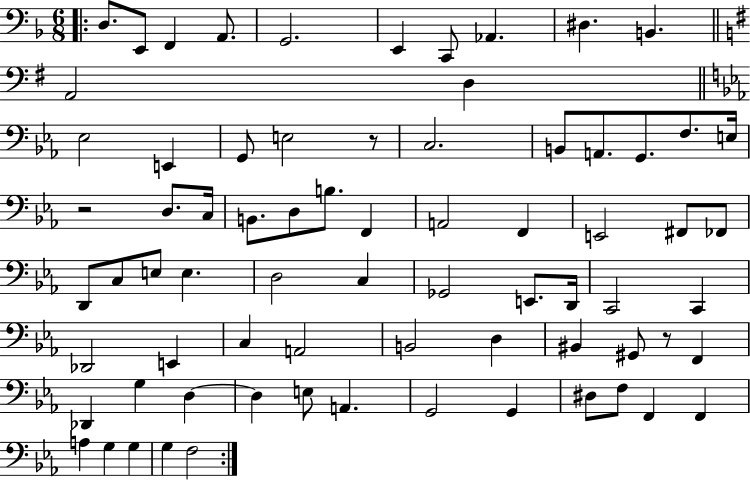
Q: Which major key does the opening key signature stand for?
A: F major